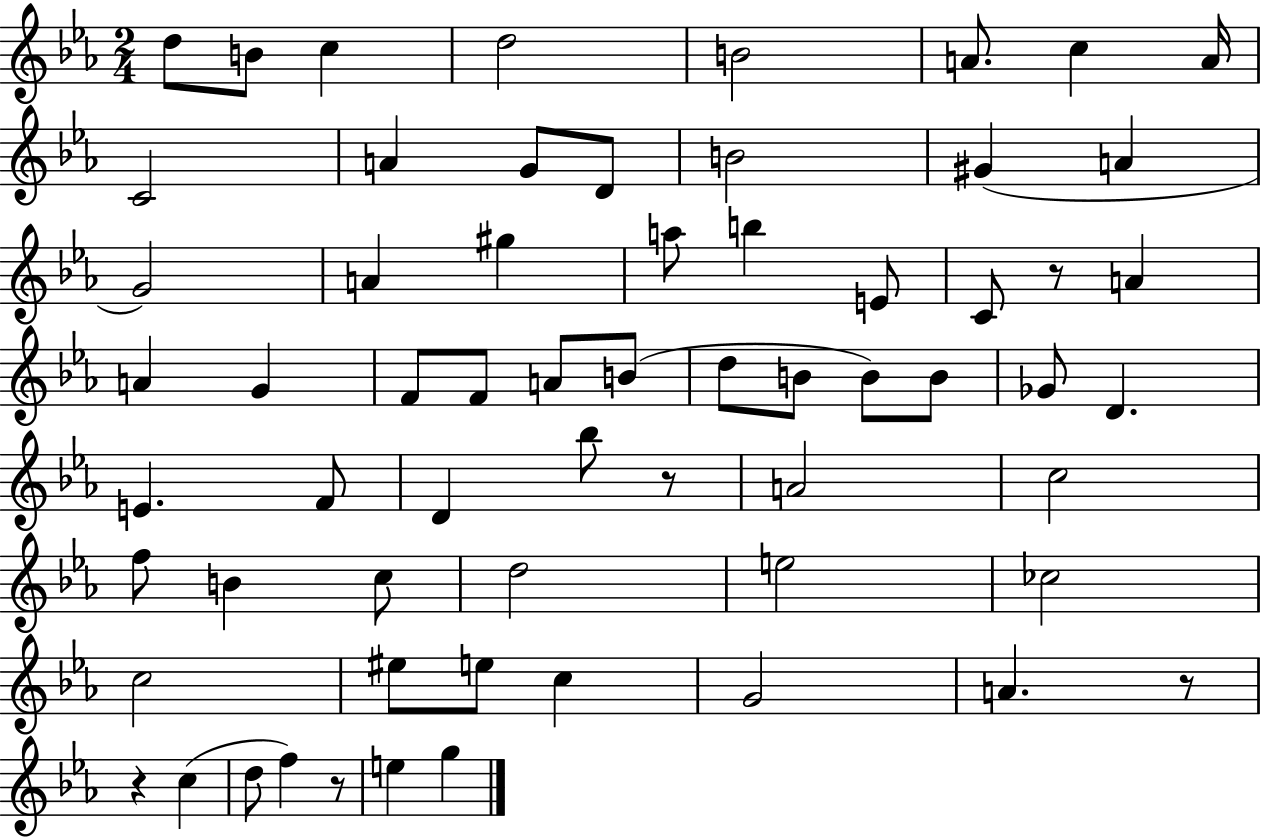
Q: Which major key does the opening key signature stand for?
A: Eb major